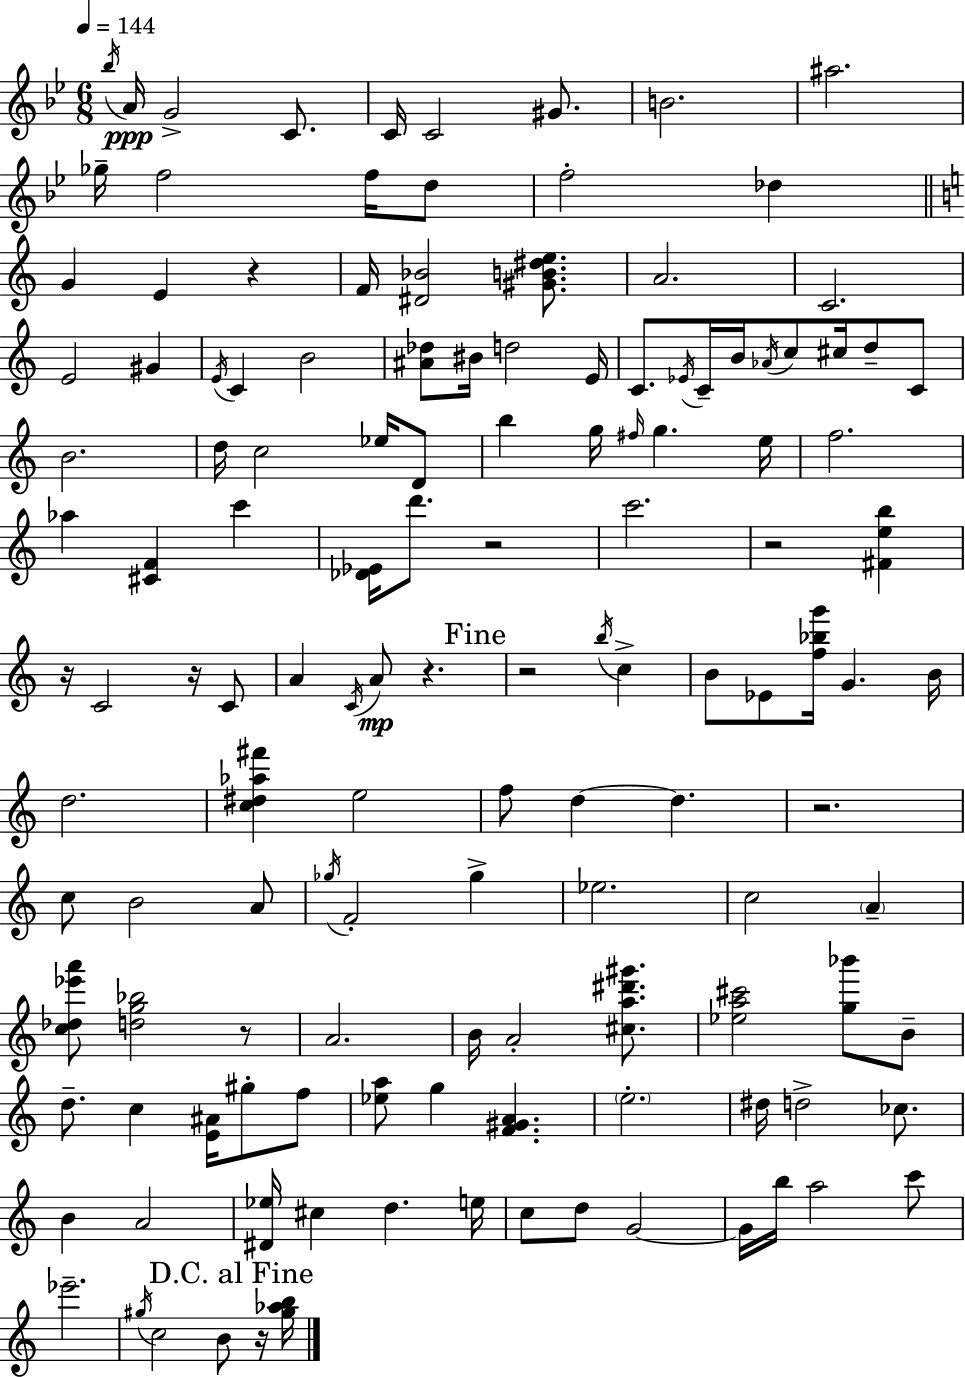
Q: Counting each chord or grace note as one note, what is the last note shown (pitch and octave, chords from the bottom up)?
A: [G#5,Ab5,B5]